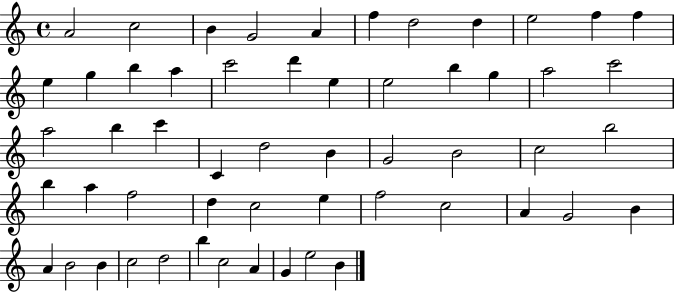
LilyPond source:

{
  \clef treble
  \time 4/4
  \defaultTimeSignature
  \key c \major
  a'2 c''2 | b'4 g'2 a'4 | f''4 d''2 d''4 | e''2 f''4 f''4 | \break e''4 g''4 b''4 a''4 | c'''2 d'''4 e''4 | e''2 b''4 g''4 | a''2 c'''2 | \break a''2 b''4 c'''4 | c'4 d''2 b'4 | g'2 b'2 | c''2 b''2 | \break b''4 a''4 f''2 | d''4 c''2 e''4 | f''2 c''2 | a'4 g'2 b'4 | \break a'4 b'2 b'4 | c''2 d''2 | b''4 c''2 a'4 | g'4 e''2 b'4 | \break \bar "|."
}